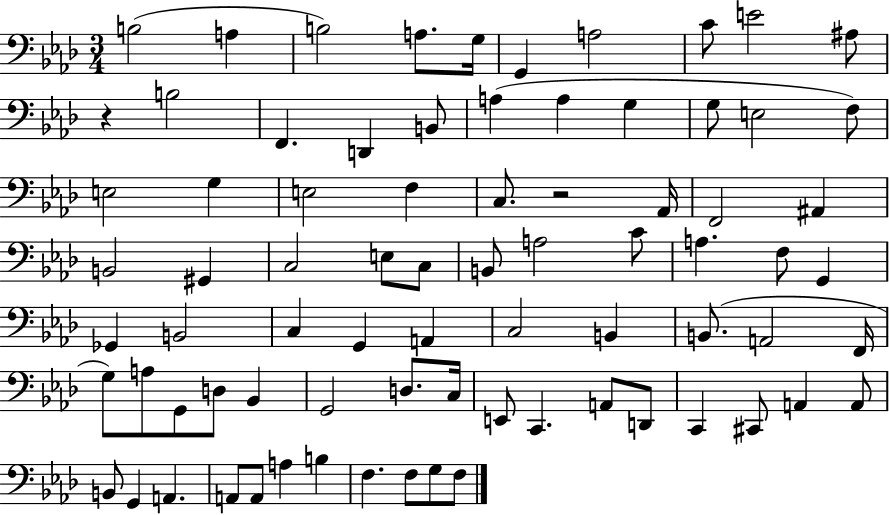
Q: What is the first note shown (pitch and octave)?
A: B3